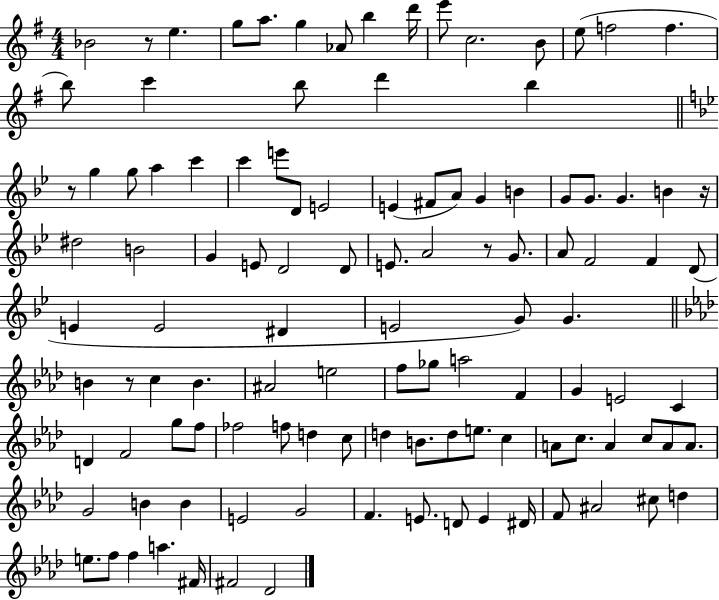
X:1
T:
M:4/4
L:1/8
K:G
_B4 z e3 | g a3/2 g2 _A b2 d'/2 | e' c6 B | (e =f4 =f3 |
b) c'2 b d'2 b2 ||
K:Bb
z g2 g a2 c'2 | c'2 =e' D =E4 | (=E2 ^F A) G2 =B2 | G G3/2 G3 =B2 z/2 |
^d4 =B4 | G2 =E D4 D | =E3/2 A4 z G3/2 | A F4 F2 (D |
=E2 =E4 ^D2 | =E4 G) G3 ||
K:Ab
=B2 z c2 =B3 | ^A4 =e4 | f _g =a4 F2 | G2 =E4 C2 |
=D2 F4 g f | _f4 =f =d2 c | =d2 =B3/2 =d =e3/2 c2 | =A c3/2 =A2 c =A =A3/2 |
G4 =B2 =B2 | =E4 G4 | F3 =E3/2 =D =E2 ^D/2 | F ^A4 ^c =d2 |
=e3/2 f f2 =a3 ^F/2 | ^F4 D4 |]